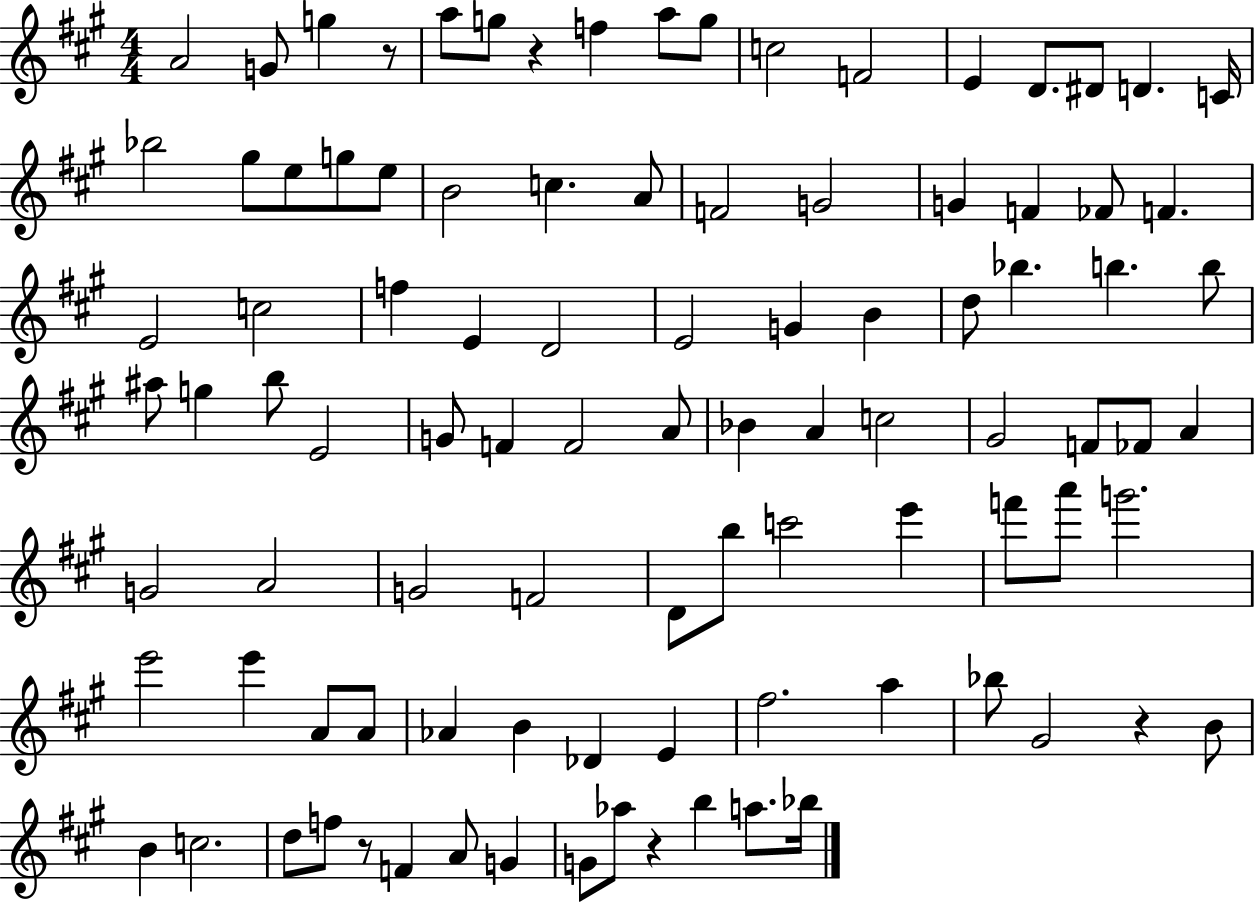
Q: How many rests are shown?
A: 5